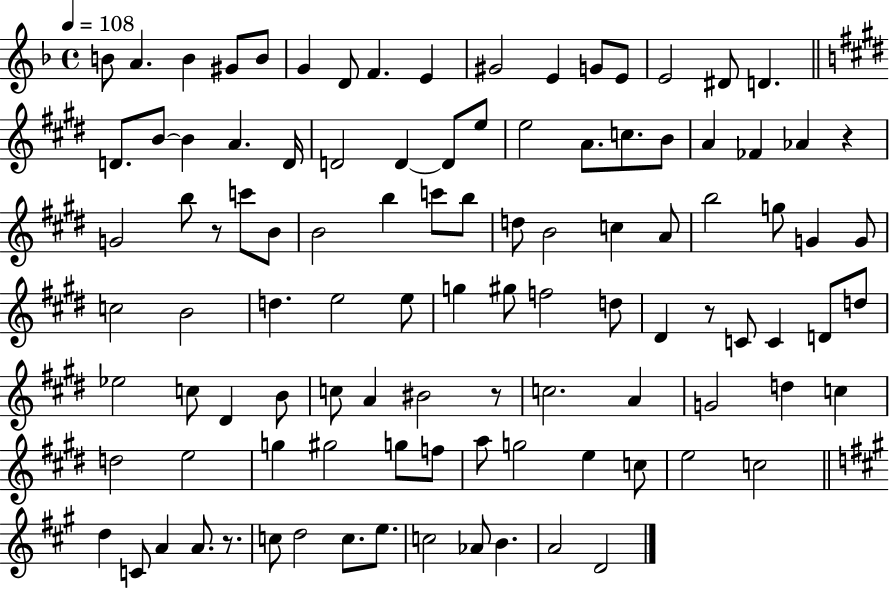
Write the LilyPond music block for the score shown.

{
  \clef treble
  \time 4/4
  \defaultTimeSignature
  \key f \major
  \tempo 4 = 108
  b'8 a'4. b'4 gis'8 b'8 | g'4 d'8 f'4. e'4 | gis'2 e'4 g'8 e'8 | e'2 dis'8 d'4. | \break \bar "||" \break \key e \major d'8. b'8~ b'4 a'4. d'16 | d'2 d'4~ d'8 e''8 | e''2 a'8. c''8. b'8 | a'4 fes'4 aes'4 r4 | \break g'2 b''8 r8 c'''8 b'8 | b'2 b''4 c'''8 b''8 | d''8 b'2 c''4 a'8 | b''2 g''8 g'4 g'8 | \break c''2 b'2 | d''4. e''2 e''8 | g''4 gis''8 f''2 d''8 | dis'4 r8 c'8 c'4 d'8 d''8 | \break ees''2 c''8 dis'4 b'8 | c''8 a'4 bis'2 r8 | c''2. a'4 | g'2 d''4 c''4 | \break d''2 e''2 | g''4 gis''2 g''8 f''8 | a''8 g''2 e''4 c''8 | e''2 c''2 | \break \bar "||" \break \key a \major d''4 c'8 a'4 a'8. r8. | c''8 d''2 c''8. e''8. | c''2 aes'8 b'4. | a'2 d'2 | \break \bar "|."
}